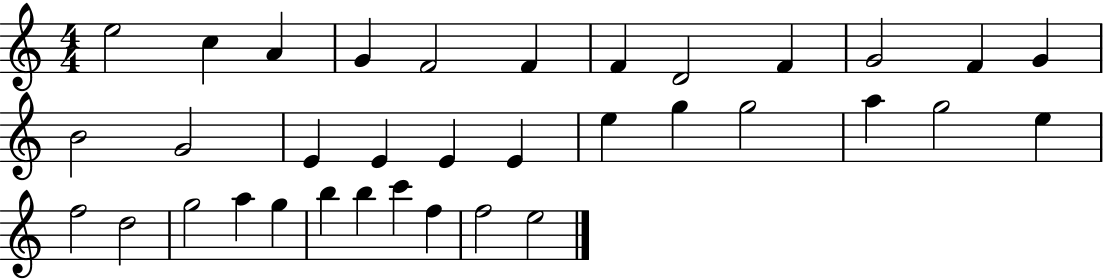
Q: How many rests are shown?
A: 0